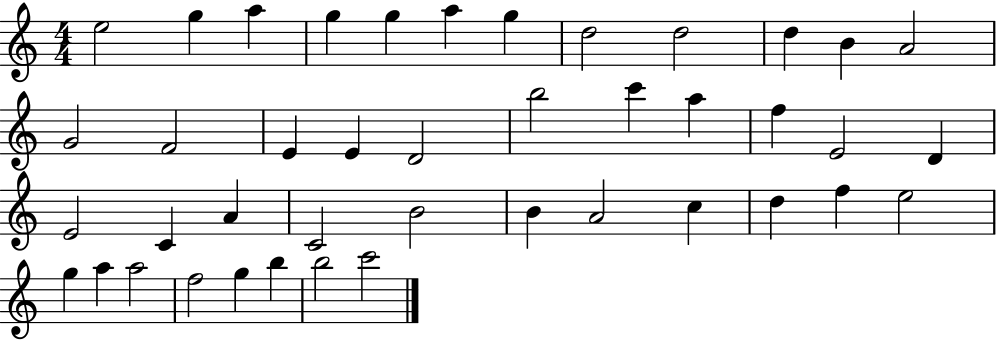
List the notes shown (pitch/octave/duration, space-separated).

E5/h G5/q A5/q G5/q G5/q A5/q G5/q D5/h D5/h D5/q B4/q A4/h G4/h F4/h E4/q E4/q D4/h B5/h C6/q A5/q F5/q E4/h D4/q E4/h C4/q A4/q C4/h B4/h B4/q A4/h C5/q D5/q F5/q E5/h G5/q A5/q A5/h F5/h G5/q B5/q B5/h C6/h